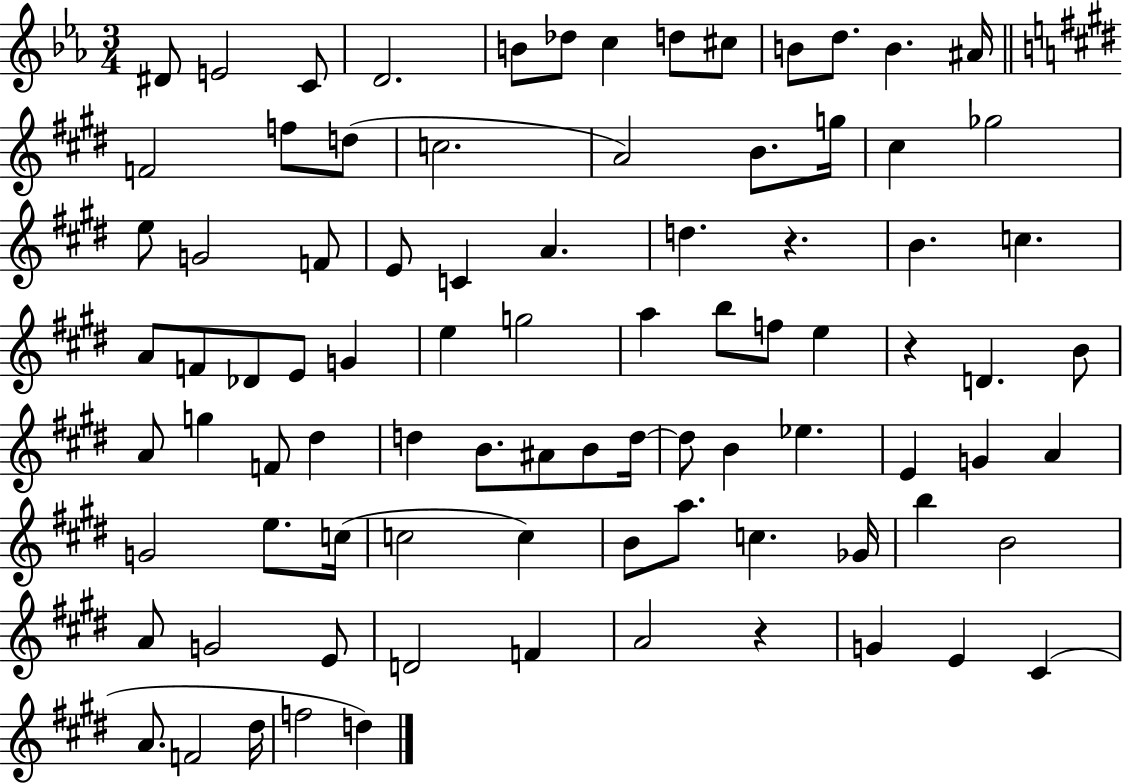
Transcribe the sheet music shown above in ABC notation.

X:1
T:
M:3/4
L:1/8
K:Eb
^D =E4 C | D6 | =B _d c2 =d ^c | =B d3/2 =B3 ^A/2 ||
K:E
=F4 =f (=d | =c6 | A4) B3/2 =g/2 | c2 _g4 |
e =G4 =F | E =C2 A3 | =d3 z3 | B3 =c3 |
A =F _D E =G2 | e2 =g4 | a2 b =f e2 | z2 =D3 B |
A =g2 =F d2 | =d2 B3/2 ^A B =d/2- | =d B2 _e3 | E2 =G2 A2 |
=G4 e3/2 (=c/2 | =c4 =c2) | B a3/2 =c3 _G/2 | b2 B4 |
A =G4 E | =D4 =F2 | A4 z2 | =G2 E2 (C2 |
A3/2 =F4 d/2 | =f4 =d2) |]